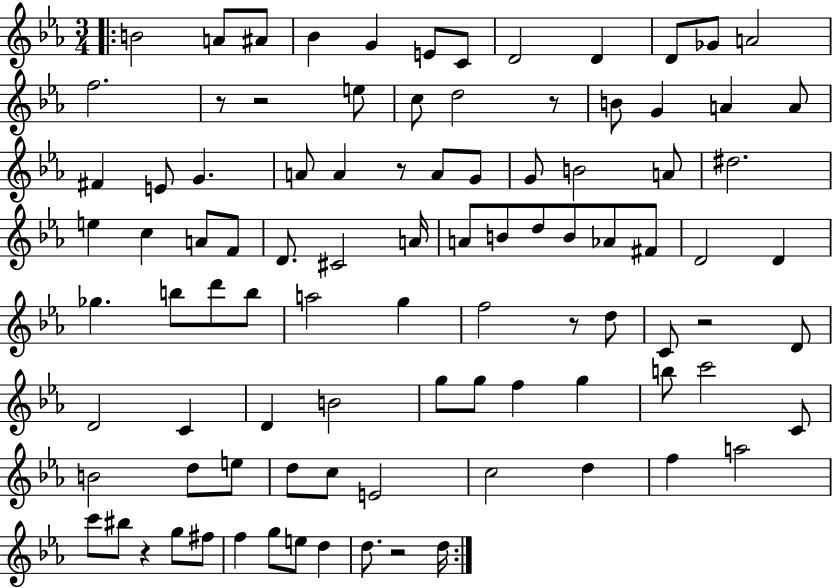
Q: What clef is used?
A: treble